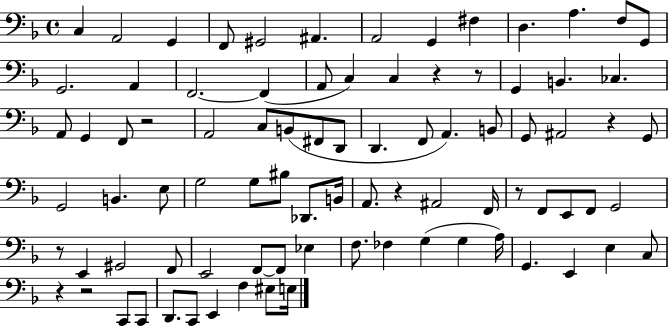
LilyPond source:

{
  \clef bass
  \time 4/4
  \defaultTimeSignature
  \key f \major
  c4 a,2 g,4 | f,8 gis,2 ais,4. | a,2 g,4 fis4 | d4. a4. f8 g,8 | \break g,2. a,4 | f,2.~ f,4( | a,8 c4) c4 r4 r8 | g,4 b,4. ces4. | \break a,8 g,4 f,8 r2 | a,2 c8 b,8( fis,8 d,8 | d,4. f,8 a,4.) b,8 | g,8 ais,2 r4 g,8 | \break g,2 b,4. e8 | g2 g8 bis8 des,8. b,16 | a,8. r4 ais,2 f,16 | r8 f,8 e,8 f,8 g,2 | \break r8 e,4 gis,2 f,8 | e,2 f,8~ f,8 ees4 | f8. fes4 g4( g4 a16) | g,4. e,4 e4 c8 | \break r4 r2 c,8 c,8 | d,8. c,8 e,4 f4 eis8 e16 | \bar "|."
}